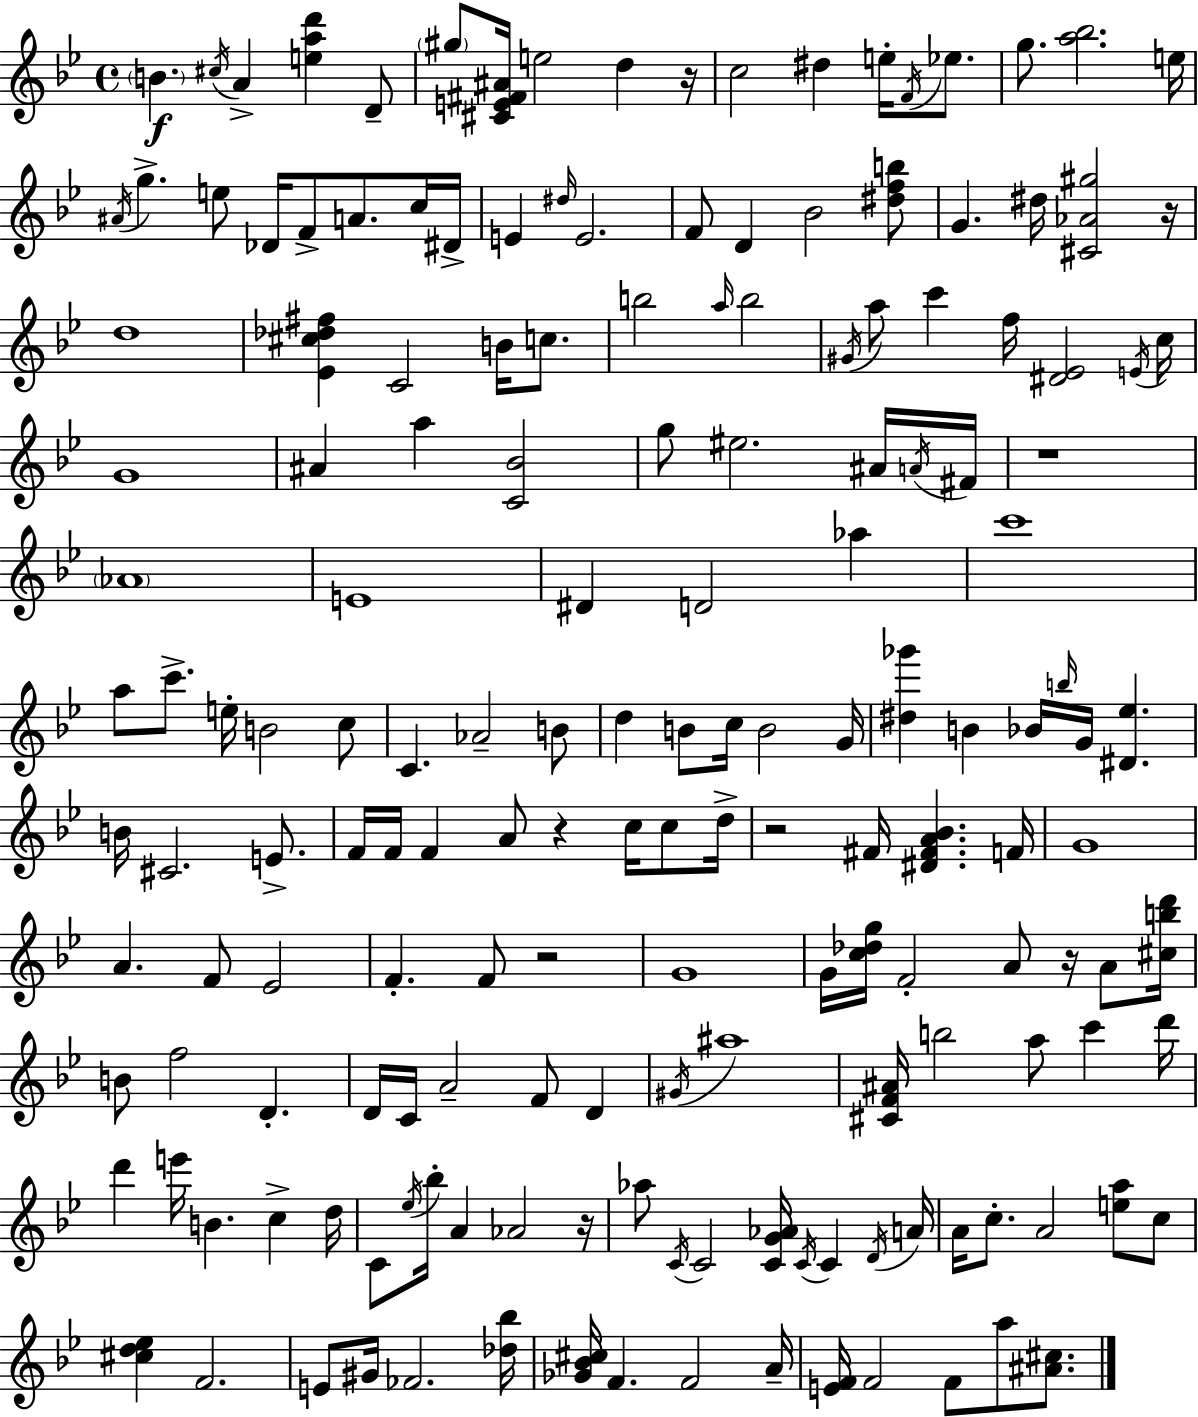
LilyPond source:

{
  \clef treble
  \time 4/4
  \defaultTimeSignature
  \key bes \major
  \parenthesize b'4.\f \acciaccatura { cis''16 } a'4-> <e'' a'' d'''>4 d'8-- | \parenthesize gis''8 <cis' e' fis' ais'>16 e''2 d''4 r16 | c''2 dis''4 e''16-. \acciaccatura { f'16 } ees''8. | g''8. <a'' bes''>2. e''16 | \break \acciaccatura { ais'16 } g''4.-> e''8 des'16 f'8-> a'8. c''16 dis'16-> | e'4 \grace { dis''16 } e'2. | f'8 d'4 bes'2 <dis'' f'' b''>8 | g'4. dis''16 <cis' aes' gis''>2 r16 | \break d''1 | <ees' cis'' des'' fis''>4 c'2 b'16 c''8. | b''2 \grace { a''16 } b''2 | \acciaccatura { gis'16 } a''8 c'''4 f''16 <dis' ees'>2 \acciaccatura { e'16 } c''16 | \break g'1 | ais'4 a''4 <c' bes'>2 | g''8 eis''2. ais'16 \acciaccatura { a'16 } fis'16 | r1 | \break \parenthesize aes'1 | e'1 | dis'4 d'2 aes''4 | c'''1 | \break a''8 c'''8.-> e''16-. b'2 c''8 | c'4. aes'2-- b'8 | d''4 b'8 c''16 b'2 g'16 | <dis'' ges'''>4 b'4 bes'16 \grace { b''16 } g'16 <dis' ees''>4. | \break b'16 cis'2. e'8.-> | f'16 f'16 f'4 a'8 r4 c''16 c''8 d''16-> | r2 fis'16 <dis' fis' a' bes'>4. f'16 | g'1 | \break a'4. f'8 ees'2 | f'4.-. f'8 r2 | g'1 | g'16 <c'' des'' g''>16 f'2-. a'8 r16 a'8 <cis'' b'' d'''>16 | \break b'8 f''2 d'4.-. | d'16 c'16 a'2-- f'8 d'4 | \acciaccatura { gis'16 } ais''1 | <cis' f' ais'>16 b''2 a''8 c'''4 d'''16 | \break d'''4 e'''16 b'4. c''4-> d''16 | c'8 \acciaccatura { ees''16 } bes''16-. a'4 aes'2 r16 | aes''8 \acciaccatura { c'16 } c'2 <c' g' aes'>16 \acciaccatura { c'16 } c'4 \acciaccatura { d'16 } a'16 | a'16 c''8.-. a'2 <e'' a''>8 c''8 | \break <cis'' d'' ees''>4 f'2. | e'8 gis'16 fes'2. <des'' bes''>16 | <ges' bes' cis''>16 f'4. f'2 a'16-- | <e' f'>16 f'2 f'8 a''8 <ais' cis''>8. | \break \bar "|."
}